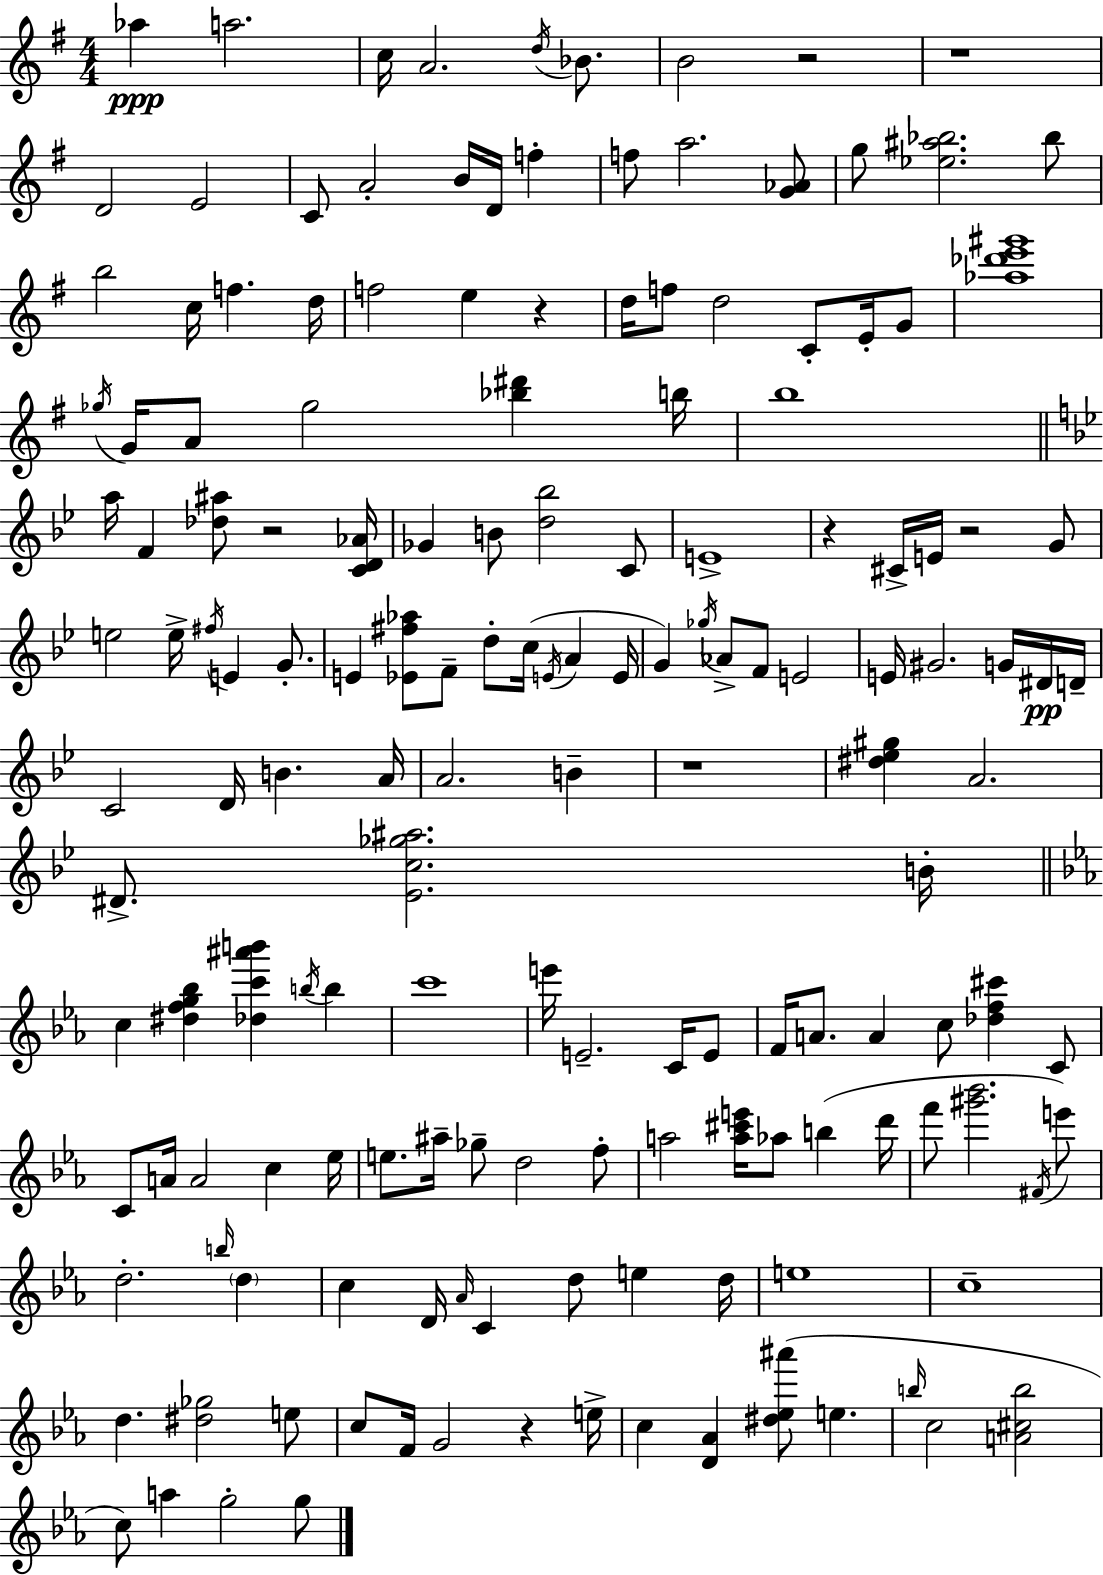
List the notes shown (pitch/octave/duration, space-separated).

Ab5/q A5/h. C5/s A4/h. {D5/s} Bb4/e. B4/h R/h R/w D4/h E4/h C4/e A4/h B4/s D4/s F5/q F5/e A5/h. [G4,Ab4]/e G5/e [Eb5,A#5,Bb5]/h. Bb5/e B5/h C5/s F5/q. D5/s F5/h E5/q R/q D5/s F5/e D5/h C4/e E4/s G4/e [Ab5,Db6,E6,G#6]/w {Gb5/s} G4/s A4/e Gb5/h [Bb5,D#6]/q B5/s B5/w A5/s F4/q [Db5,A#5]/e R/h [C4,D4,Ab4]/s Gb4/q B4/e [D5,Bb5]/h C4/e E4/w R/q C#4/s E4/s R/h G4/e E5/h E5/s {F#5/s} E4/q G4/e. E4/q [Eb4,F#5,Ab5]/e F4/e D5/e C5/s {E4/s} A4/q E4/s G4/q {Gb5/s} Ab4/e F4/e E4/h E4/s G#4/h. G4/s D#4/s D4/s C4/h D4/s B4/q. A4/s A4/h. B4/q R/w [D#5,Eb5,G#5]/q A4/h. D#4/e. [Eb4,C5,Gb5,A#5]/h. B4/s C5/q [D#5,F5,G5,Bb5]/q [Db5,C6,A#6,B6]/q {B5/s} B5/q C6/w E6/s E4/h. C4/s E4/e F4/s A4/e. A4/q C5/e [Db5,F5,C#6]/q C4/e C4/e A4/s A4/h C5/q Eb5/s E5/e. A#5/s Gb5/e D5/h F5/e A5/h [A5,C#6,E6]/s Ab5/e B5/q D6/s F6/e [G#6,Bb6]/h. {F#4/s} E6/e D5/h. {B5/s} D5/q C5/q D4/s {Ab4/s} C4/q D5/e E5/q D5/s E5/w C5/w D5/q. [D#5,Gb5]/h E5/e C5/e F4/s G4/h R/q E5/s C5/q [D4,Ab4]/q [D#5,Eb5,A#6]/e E5/q. {B5/s} C5/h [A4,C#5,B5]/h C5/e A5/q G5/h G5/e